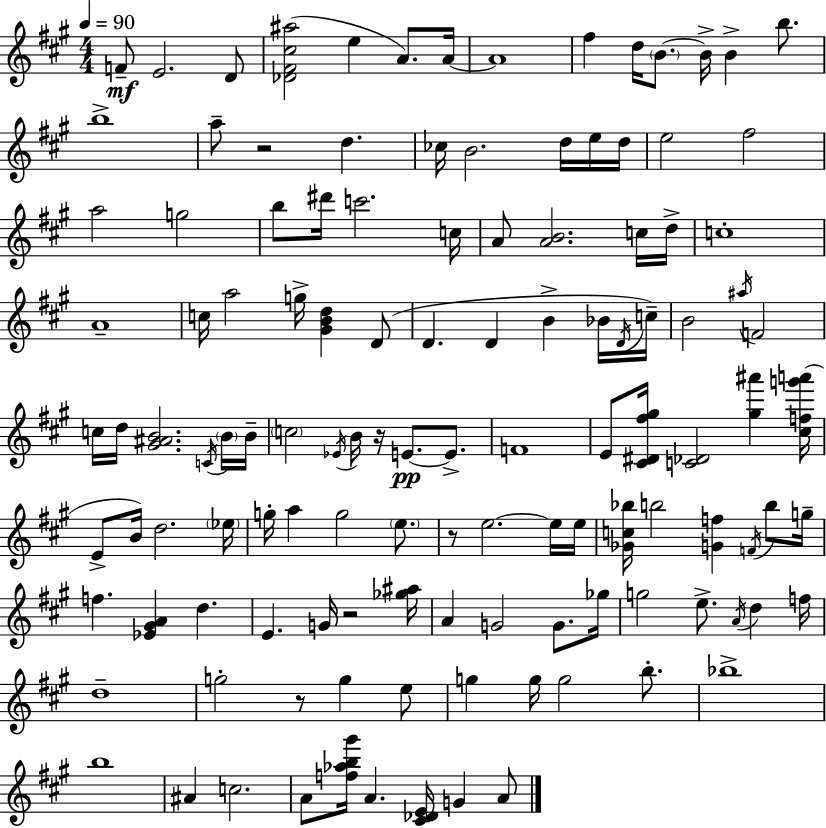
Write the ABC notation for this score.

X:1
T:
M:4/4
L:1/8
Q:1/4=90
K:A
!mf!!tenuto!=F E6 D | ([_DFc^a]4 e2 =A3/2) =A/2- | A8 | f2 d/2 B3/2- !accent!B/2 !accent!B2 b3/2 |
!accent!b8 | !tenuto!a z4 d3 | _c/2 B6 d/2 e/2 d/2 | e4 f4 |
a4 =g4 | b ^d'/2 =c'6 =c/2 | A [AB]6 =c/2 !accent!d/2 | .=c8 |
!tenuto!A8 | =c/2 a4 !accent!=g/2 [^GBd]2 (D | D3 D2 !accent!B2 _B/2 {/D/2} !tenuto!=c/2) | B4 {/^a/2} =F4 |
=c/2 d/2 [G^AB]6 {/=C/2} B/2 !tenuto!B/2 | =c4 {/_E/2} B/2 z/2 !pp!=E3/2- !accent!=E3/2 | =F8 | E [C^Dfg]/2 [=C_D]4 [g^a']2 ([^c=f=g'=a']/2 |
!accent!E B/2) d6 _e/2 | .=g/2 a2 =g4 e3/2 | z e6- e/2 e/2 | [_G=c_b]/2 =b4 [=G=f]2 {/=F/2} =b !tenuto!=g/2 |
=f3 [_EGA]2 d3 | E3 =G/2 z4 [_g^a]/2 | A2 =G4 =G3/2 _g/2 | =g4 !accent!e3/2 {/A/2} d2 =f/2 |
!tenuto!d8 | .=g4 z =g2 e | =g2 =g/2 =g4 .b3/2 | !accent!_b8 |
b8 | ^A2 =c6 | A [=f_abg']/2 =A3 [C_DE]/2 =G2 =A |]